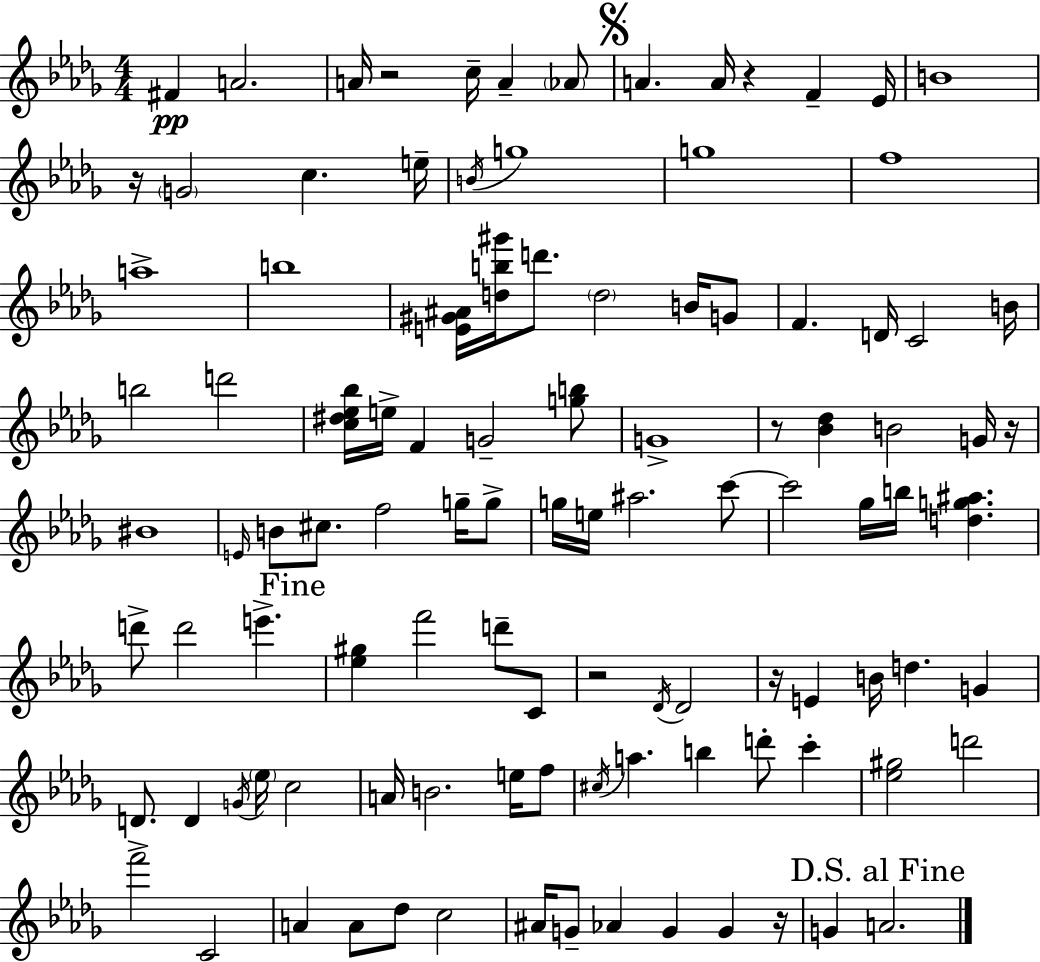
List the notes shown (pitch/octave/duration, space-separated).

F#4/q A4/h. A4/s R/h C5/s A4/q Ab4/e A4/q. A4/s R/q F4/q Eb4/s B4/w R/s G4/h C5/q. E5/s {B4/s} G5/w G5/w F5/w A5/w B5/w [E4,G#4,A#4]/s [D5,B5,G#6]/s D6/e. D5/h B4/s G4/e F4/q. D4/s C4/h B4/s B5/h D6/h [C5,D#5,Eb5,Bb5]/s E5/s F4/q G4/h [G5,B5]/e G4/w R/e [Bb4,Db5]/q B4/h G4/s R/s B#4/w {E4/s} B4/e C#5/e. F5/h G5/s G5/e G5/s E5/s A#5/h. C6/e C6/h Gb5/s B5/s [D5,G5,A#5]/q. D6/e D6/h E6/q. [Eb5,G#5]/q F6/h D6/e C4/e R/h {Db4/s} Db4/h R/s E4/q B4/s D5/q. G4/q D4/e. D4/q {G4/s} Eb5/s C5/h A4/s B4/h. E5/s F5/e {C#5/s} A5/q. B5/q D6/e C6/q [Eb5,G#5]/h D6/h F6/h C4/h A4/q A4/e Db5/e C5/h A#4/s G4/e Ab4/q G4/q G4/q R/s G4/q A4/h.